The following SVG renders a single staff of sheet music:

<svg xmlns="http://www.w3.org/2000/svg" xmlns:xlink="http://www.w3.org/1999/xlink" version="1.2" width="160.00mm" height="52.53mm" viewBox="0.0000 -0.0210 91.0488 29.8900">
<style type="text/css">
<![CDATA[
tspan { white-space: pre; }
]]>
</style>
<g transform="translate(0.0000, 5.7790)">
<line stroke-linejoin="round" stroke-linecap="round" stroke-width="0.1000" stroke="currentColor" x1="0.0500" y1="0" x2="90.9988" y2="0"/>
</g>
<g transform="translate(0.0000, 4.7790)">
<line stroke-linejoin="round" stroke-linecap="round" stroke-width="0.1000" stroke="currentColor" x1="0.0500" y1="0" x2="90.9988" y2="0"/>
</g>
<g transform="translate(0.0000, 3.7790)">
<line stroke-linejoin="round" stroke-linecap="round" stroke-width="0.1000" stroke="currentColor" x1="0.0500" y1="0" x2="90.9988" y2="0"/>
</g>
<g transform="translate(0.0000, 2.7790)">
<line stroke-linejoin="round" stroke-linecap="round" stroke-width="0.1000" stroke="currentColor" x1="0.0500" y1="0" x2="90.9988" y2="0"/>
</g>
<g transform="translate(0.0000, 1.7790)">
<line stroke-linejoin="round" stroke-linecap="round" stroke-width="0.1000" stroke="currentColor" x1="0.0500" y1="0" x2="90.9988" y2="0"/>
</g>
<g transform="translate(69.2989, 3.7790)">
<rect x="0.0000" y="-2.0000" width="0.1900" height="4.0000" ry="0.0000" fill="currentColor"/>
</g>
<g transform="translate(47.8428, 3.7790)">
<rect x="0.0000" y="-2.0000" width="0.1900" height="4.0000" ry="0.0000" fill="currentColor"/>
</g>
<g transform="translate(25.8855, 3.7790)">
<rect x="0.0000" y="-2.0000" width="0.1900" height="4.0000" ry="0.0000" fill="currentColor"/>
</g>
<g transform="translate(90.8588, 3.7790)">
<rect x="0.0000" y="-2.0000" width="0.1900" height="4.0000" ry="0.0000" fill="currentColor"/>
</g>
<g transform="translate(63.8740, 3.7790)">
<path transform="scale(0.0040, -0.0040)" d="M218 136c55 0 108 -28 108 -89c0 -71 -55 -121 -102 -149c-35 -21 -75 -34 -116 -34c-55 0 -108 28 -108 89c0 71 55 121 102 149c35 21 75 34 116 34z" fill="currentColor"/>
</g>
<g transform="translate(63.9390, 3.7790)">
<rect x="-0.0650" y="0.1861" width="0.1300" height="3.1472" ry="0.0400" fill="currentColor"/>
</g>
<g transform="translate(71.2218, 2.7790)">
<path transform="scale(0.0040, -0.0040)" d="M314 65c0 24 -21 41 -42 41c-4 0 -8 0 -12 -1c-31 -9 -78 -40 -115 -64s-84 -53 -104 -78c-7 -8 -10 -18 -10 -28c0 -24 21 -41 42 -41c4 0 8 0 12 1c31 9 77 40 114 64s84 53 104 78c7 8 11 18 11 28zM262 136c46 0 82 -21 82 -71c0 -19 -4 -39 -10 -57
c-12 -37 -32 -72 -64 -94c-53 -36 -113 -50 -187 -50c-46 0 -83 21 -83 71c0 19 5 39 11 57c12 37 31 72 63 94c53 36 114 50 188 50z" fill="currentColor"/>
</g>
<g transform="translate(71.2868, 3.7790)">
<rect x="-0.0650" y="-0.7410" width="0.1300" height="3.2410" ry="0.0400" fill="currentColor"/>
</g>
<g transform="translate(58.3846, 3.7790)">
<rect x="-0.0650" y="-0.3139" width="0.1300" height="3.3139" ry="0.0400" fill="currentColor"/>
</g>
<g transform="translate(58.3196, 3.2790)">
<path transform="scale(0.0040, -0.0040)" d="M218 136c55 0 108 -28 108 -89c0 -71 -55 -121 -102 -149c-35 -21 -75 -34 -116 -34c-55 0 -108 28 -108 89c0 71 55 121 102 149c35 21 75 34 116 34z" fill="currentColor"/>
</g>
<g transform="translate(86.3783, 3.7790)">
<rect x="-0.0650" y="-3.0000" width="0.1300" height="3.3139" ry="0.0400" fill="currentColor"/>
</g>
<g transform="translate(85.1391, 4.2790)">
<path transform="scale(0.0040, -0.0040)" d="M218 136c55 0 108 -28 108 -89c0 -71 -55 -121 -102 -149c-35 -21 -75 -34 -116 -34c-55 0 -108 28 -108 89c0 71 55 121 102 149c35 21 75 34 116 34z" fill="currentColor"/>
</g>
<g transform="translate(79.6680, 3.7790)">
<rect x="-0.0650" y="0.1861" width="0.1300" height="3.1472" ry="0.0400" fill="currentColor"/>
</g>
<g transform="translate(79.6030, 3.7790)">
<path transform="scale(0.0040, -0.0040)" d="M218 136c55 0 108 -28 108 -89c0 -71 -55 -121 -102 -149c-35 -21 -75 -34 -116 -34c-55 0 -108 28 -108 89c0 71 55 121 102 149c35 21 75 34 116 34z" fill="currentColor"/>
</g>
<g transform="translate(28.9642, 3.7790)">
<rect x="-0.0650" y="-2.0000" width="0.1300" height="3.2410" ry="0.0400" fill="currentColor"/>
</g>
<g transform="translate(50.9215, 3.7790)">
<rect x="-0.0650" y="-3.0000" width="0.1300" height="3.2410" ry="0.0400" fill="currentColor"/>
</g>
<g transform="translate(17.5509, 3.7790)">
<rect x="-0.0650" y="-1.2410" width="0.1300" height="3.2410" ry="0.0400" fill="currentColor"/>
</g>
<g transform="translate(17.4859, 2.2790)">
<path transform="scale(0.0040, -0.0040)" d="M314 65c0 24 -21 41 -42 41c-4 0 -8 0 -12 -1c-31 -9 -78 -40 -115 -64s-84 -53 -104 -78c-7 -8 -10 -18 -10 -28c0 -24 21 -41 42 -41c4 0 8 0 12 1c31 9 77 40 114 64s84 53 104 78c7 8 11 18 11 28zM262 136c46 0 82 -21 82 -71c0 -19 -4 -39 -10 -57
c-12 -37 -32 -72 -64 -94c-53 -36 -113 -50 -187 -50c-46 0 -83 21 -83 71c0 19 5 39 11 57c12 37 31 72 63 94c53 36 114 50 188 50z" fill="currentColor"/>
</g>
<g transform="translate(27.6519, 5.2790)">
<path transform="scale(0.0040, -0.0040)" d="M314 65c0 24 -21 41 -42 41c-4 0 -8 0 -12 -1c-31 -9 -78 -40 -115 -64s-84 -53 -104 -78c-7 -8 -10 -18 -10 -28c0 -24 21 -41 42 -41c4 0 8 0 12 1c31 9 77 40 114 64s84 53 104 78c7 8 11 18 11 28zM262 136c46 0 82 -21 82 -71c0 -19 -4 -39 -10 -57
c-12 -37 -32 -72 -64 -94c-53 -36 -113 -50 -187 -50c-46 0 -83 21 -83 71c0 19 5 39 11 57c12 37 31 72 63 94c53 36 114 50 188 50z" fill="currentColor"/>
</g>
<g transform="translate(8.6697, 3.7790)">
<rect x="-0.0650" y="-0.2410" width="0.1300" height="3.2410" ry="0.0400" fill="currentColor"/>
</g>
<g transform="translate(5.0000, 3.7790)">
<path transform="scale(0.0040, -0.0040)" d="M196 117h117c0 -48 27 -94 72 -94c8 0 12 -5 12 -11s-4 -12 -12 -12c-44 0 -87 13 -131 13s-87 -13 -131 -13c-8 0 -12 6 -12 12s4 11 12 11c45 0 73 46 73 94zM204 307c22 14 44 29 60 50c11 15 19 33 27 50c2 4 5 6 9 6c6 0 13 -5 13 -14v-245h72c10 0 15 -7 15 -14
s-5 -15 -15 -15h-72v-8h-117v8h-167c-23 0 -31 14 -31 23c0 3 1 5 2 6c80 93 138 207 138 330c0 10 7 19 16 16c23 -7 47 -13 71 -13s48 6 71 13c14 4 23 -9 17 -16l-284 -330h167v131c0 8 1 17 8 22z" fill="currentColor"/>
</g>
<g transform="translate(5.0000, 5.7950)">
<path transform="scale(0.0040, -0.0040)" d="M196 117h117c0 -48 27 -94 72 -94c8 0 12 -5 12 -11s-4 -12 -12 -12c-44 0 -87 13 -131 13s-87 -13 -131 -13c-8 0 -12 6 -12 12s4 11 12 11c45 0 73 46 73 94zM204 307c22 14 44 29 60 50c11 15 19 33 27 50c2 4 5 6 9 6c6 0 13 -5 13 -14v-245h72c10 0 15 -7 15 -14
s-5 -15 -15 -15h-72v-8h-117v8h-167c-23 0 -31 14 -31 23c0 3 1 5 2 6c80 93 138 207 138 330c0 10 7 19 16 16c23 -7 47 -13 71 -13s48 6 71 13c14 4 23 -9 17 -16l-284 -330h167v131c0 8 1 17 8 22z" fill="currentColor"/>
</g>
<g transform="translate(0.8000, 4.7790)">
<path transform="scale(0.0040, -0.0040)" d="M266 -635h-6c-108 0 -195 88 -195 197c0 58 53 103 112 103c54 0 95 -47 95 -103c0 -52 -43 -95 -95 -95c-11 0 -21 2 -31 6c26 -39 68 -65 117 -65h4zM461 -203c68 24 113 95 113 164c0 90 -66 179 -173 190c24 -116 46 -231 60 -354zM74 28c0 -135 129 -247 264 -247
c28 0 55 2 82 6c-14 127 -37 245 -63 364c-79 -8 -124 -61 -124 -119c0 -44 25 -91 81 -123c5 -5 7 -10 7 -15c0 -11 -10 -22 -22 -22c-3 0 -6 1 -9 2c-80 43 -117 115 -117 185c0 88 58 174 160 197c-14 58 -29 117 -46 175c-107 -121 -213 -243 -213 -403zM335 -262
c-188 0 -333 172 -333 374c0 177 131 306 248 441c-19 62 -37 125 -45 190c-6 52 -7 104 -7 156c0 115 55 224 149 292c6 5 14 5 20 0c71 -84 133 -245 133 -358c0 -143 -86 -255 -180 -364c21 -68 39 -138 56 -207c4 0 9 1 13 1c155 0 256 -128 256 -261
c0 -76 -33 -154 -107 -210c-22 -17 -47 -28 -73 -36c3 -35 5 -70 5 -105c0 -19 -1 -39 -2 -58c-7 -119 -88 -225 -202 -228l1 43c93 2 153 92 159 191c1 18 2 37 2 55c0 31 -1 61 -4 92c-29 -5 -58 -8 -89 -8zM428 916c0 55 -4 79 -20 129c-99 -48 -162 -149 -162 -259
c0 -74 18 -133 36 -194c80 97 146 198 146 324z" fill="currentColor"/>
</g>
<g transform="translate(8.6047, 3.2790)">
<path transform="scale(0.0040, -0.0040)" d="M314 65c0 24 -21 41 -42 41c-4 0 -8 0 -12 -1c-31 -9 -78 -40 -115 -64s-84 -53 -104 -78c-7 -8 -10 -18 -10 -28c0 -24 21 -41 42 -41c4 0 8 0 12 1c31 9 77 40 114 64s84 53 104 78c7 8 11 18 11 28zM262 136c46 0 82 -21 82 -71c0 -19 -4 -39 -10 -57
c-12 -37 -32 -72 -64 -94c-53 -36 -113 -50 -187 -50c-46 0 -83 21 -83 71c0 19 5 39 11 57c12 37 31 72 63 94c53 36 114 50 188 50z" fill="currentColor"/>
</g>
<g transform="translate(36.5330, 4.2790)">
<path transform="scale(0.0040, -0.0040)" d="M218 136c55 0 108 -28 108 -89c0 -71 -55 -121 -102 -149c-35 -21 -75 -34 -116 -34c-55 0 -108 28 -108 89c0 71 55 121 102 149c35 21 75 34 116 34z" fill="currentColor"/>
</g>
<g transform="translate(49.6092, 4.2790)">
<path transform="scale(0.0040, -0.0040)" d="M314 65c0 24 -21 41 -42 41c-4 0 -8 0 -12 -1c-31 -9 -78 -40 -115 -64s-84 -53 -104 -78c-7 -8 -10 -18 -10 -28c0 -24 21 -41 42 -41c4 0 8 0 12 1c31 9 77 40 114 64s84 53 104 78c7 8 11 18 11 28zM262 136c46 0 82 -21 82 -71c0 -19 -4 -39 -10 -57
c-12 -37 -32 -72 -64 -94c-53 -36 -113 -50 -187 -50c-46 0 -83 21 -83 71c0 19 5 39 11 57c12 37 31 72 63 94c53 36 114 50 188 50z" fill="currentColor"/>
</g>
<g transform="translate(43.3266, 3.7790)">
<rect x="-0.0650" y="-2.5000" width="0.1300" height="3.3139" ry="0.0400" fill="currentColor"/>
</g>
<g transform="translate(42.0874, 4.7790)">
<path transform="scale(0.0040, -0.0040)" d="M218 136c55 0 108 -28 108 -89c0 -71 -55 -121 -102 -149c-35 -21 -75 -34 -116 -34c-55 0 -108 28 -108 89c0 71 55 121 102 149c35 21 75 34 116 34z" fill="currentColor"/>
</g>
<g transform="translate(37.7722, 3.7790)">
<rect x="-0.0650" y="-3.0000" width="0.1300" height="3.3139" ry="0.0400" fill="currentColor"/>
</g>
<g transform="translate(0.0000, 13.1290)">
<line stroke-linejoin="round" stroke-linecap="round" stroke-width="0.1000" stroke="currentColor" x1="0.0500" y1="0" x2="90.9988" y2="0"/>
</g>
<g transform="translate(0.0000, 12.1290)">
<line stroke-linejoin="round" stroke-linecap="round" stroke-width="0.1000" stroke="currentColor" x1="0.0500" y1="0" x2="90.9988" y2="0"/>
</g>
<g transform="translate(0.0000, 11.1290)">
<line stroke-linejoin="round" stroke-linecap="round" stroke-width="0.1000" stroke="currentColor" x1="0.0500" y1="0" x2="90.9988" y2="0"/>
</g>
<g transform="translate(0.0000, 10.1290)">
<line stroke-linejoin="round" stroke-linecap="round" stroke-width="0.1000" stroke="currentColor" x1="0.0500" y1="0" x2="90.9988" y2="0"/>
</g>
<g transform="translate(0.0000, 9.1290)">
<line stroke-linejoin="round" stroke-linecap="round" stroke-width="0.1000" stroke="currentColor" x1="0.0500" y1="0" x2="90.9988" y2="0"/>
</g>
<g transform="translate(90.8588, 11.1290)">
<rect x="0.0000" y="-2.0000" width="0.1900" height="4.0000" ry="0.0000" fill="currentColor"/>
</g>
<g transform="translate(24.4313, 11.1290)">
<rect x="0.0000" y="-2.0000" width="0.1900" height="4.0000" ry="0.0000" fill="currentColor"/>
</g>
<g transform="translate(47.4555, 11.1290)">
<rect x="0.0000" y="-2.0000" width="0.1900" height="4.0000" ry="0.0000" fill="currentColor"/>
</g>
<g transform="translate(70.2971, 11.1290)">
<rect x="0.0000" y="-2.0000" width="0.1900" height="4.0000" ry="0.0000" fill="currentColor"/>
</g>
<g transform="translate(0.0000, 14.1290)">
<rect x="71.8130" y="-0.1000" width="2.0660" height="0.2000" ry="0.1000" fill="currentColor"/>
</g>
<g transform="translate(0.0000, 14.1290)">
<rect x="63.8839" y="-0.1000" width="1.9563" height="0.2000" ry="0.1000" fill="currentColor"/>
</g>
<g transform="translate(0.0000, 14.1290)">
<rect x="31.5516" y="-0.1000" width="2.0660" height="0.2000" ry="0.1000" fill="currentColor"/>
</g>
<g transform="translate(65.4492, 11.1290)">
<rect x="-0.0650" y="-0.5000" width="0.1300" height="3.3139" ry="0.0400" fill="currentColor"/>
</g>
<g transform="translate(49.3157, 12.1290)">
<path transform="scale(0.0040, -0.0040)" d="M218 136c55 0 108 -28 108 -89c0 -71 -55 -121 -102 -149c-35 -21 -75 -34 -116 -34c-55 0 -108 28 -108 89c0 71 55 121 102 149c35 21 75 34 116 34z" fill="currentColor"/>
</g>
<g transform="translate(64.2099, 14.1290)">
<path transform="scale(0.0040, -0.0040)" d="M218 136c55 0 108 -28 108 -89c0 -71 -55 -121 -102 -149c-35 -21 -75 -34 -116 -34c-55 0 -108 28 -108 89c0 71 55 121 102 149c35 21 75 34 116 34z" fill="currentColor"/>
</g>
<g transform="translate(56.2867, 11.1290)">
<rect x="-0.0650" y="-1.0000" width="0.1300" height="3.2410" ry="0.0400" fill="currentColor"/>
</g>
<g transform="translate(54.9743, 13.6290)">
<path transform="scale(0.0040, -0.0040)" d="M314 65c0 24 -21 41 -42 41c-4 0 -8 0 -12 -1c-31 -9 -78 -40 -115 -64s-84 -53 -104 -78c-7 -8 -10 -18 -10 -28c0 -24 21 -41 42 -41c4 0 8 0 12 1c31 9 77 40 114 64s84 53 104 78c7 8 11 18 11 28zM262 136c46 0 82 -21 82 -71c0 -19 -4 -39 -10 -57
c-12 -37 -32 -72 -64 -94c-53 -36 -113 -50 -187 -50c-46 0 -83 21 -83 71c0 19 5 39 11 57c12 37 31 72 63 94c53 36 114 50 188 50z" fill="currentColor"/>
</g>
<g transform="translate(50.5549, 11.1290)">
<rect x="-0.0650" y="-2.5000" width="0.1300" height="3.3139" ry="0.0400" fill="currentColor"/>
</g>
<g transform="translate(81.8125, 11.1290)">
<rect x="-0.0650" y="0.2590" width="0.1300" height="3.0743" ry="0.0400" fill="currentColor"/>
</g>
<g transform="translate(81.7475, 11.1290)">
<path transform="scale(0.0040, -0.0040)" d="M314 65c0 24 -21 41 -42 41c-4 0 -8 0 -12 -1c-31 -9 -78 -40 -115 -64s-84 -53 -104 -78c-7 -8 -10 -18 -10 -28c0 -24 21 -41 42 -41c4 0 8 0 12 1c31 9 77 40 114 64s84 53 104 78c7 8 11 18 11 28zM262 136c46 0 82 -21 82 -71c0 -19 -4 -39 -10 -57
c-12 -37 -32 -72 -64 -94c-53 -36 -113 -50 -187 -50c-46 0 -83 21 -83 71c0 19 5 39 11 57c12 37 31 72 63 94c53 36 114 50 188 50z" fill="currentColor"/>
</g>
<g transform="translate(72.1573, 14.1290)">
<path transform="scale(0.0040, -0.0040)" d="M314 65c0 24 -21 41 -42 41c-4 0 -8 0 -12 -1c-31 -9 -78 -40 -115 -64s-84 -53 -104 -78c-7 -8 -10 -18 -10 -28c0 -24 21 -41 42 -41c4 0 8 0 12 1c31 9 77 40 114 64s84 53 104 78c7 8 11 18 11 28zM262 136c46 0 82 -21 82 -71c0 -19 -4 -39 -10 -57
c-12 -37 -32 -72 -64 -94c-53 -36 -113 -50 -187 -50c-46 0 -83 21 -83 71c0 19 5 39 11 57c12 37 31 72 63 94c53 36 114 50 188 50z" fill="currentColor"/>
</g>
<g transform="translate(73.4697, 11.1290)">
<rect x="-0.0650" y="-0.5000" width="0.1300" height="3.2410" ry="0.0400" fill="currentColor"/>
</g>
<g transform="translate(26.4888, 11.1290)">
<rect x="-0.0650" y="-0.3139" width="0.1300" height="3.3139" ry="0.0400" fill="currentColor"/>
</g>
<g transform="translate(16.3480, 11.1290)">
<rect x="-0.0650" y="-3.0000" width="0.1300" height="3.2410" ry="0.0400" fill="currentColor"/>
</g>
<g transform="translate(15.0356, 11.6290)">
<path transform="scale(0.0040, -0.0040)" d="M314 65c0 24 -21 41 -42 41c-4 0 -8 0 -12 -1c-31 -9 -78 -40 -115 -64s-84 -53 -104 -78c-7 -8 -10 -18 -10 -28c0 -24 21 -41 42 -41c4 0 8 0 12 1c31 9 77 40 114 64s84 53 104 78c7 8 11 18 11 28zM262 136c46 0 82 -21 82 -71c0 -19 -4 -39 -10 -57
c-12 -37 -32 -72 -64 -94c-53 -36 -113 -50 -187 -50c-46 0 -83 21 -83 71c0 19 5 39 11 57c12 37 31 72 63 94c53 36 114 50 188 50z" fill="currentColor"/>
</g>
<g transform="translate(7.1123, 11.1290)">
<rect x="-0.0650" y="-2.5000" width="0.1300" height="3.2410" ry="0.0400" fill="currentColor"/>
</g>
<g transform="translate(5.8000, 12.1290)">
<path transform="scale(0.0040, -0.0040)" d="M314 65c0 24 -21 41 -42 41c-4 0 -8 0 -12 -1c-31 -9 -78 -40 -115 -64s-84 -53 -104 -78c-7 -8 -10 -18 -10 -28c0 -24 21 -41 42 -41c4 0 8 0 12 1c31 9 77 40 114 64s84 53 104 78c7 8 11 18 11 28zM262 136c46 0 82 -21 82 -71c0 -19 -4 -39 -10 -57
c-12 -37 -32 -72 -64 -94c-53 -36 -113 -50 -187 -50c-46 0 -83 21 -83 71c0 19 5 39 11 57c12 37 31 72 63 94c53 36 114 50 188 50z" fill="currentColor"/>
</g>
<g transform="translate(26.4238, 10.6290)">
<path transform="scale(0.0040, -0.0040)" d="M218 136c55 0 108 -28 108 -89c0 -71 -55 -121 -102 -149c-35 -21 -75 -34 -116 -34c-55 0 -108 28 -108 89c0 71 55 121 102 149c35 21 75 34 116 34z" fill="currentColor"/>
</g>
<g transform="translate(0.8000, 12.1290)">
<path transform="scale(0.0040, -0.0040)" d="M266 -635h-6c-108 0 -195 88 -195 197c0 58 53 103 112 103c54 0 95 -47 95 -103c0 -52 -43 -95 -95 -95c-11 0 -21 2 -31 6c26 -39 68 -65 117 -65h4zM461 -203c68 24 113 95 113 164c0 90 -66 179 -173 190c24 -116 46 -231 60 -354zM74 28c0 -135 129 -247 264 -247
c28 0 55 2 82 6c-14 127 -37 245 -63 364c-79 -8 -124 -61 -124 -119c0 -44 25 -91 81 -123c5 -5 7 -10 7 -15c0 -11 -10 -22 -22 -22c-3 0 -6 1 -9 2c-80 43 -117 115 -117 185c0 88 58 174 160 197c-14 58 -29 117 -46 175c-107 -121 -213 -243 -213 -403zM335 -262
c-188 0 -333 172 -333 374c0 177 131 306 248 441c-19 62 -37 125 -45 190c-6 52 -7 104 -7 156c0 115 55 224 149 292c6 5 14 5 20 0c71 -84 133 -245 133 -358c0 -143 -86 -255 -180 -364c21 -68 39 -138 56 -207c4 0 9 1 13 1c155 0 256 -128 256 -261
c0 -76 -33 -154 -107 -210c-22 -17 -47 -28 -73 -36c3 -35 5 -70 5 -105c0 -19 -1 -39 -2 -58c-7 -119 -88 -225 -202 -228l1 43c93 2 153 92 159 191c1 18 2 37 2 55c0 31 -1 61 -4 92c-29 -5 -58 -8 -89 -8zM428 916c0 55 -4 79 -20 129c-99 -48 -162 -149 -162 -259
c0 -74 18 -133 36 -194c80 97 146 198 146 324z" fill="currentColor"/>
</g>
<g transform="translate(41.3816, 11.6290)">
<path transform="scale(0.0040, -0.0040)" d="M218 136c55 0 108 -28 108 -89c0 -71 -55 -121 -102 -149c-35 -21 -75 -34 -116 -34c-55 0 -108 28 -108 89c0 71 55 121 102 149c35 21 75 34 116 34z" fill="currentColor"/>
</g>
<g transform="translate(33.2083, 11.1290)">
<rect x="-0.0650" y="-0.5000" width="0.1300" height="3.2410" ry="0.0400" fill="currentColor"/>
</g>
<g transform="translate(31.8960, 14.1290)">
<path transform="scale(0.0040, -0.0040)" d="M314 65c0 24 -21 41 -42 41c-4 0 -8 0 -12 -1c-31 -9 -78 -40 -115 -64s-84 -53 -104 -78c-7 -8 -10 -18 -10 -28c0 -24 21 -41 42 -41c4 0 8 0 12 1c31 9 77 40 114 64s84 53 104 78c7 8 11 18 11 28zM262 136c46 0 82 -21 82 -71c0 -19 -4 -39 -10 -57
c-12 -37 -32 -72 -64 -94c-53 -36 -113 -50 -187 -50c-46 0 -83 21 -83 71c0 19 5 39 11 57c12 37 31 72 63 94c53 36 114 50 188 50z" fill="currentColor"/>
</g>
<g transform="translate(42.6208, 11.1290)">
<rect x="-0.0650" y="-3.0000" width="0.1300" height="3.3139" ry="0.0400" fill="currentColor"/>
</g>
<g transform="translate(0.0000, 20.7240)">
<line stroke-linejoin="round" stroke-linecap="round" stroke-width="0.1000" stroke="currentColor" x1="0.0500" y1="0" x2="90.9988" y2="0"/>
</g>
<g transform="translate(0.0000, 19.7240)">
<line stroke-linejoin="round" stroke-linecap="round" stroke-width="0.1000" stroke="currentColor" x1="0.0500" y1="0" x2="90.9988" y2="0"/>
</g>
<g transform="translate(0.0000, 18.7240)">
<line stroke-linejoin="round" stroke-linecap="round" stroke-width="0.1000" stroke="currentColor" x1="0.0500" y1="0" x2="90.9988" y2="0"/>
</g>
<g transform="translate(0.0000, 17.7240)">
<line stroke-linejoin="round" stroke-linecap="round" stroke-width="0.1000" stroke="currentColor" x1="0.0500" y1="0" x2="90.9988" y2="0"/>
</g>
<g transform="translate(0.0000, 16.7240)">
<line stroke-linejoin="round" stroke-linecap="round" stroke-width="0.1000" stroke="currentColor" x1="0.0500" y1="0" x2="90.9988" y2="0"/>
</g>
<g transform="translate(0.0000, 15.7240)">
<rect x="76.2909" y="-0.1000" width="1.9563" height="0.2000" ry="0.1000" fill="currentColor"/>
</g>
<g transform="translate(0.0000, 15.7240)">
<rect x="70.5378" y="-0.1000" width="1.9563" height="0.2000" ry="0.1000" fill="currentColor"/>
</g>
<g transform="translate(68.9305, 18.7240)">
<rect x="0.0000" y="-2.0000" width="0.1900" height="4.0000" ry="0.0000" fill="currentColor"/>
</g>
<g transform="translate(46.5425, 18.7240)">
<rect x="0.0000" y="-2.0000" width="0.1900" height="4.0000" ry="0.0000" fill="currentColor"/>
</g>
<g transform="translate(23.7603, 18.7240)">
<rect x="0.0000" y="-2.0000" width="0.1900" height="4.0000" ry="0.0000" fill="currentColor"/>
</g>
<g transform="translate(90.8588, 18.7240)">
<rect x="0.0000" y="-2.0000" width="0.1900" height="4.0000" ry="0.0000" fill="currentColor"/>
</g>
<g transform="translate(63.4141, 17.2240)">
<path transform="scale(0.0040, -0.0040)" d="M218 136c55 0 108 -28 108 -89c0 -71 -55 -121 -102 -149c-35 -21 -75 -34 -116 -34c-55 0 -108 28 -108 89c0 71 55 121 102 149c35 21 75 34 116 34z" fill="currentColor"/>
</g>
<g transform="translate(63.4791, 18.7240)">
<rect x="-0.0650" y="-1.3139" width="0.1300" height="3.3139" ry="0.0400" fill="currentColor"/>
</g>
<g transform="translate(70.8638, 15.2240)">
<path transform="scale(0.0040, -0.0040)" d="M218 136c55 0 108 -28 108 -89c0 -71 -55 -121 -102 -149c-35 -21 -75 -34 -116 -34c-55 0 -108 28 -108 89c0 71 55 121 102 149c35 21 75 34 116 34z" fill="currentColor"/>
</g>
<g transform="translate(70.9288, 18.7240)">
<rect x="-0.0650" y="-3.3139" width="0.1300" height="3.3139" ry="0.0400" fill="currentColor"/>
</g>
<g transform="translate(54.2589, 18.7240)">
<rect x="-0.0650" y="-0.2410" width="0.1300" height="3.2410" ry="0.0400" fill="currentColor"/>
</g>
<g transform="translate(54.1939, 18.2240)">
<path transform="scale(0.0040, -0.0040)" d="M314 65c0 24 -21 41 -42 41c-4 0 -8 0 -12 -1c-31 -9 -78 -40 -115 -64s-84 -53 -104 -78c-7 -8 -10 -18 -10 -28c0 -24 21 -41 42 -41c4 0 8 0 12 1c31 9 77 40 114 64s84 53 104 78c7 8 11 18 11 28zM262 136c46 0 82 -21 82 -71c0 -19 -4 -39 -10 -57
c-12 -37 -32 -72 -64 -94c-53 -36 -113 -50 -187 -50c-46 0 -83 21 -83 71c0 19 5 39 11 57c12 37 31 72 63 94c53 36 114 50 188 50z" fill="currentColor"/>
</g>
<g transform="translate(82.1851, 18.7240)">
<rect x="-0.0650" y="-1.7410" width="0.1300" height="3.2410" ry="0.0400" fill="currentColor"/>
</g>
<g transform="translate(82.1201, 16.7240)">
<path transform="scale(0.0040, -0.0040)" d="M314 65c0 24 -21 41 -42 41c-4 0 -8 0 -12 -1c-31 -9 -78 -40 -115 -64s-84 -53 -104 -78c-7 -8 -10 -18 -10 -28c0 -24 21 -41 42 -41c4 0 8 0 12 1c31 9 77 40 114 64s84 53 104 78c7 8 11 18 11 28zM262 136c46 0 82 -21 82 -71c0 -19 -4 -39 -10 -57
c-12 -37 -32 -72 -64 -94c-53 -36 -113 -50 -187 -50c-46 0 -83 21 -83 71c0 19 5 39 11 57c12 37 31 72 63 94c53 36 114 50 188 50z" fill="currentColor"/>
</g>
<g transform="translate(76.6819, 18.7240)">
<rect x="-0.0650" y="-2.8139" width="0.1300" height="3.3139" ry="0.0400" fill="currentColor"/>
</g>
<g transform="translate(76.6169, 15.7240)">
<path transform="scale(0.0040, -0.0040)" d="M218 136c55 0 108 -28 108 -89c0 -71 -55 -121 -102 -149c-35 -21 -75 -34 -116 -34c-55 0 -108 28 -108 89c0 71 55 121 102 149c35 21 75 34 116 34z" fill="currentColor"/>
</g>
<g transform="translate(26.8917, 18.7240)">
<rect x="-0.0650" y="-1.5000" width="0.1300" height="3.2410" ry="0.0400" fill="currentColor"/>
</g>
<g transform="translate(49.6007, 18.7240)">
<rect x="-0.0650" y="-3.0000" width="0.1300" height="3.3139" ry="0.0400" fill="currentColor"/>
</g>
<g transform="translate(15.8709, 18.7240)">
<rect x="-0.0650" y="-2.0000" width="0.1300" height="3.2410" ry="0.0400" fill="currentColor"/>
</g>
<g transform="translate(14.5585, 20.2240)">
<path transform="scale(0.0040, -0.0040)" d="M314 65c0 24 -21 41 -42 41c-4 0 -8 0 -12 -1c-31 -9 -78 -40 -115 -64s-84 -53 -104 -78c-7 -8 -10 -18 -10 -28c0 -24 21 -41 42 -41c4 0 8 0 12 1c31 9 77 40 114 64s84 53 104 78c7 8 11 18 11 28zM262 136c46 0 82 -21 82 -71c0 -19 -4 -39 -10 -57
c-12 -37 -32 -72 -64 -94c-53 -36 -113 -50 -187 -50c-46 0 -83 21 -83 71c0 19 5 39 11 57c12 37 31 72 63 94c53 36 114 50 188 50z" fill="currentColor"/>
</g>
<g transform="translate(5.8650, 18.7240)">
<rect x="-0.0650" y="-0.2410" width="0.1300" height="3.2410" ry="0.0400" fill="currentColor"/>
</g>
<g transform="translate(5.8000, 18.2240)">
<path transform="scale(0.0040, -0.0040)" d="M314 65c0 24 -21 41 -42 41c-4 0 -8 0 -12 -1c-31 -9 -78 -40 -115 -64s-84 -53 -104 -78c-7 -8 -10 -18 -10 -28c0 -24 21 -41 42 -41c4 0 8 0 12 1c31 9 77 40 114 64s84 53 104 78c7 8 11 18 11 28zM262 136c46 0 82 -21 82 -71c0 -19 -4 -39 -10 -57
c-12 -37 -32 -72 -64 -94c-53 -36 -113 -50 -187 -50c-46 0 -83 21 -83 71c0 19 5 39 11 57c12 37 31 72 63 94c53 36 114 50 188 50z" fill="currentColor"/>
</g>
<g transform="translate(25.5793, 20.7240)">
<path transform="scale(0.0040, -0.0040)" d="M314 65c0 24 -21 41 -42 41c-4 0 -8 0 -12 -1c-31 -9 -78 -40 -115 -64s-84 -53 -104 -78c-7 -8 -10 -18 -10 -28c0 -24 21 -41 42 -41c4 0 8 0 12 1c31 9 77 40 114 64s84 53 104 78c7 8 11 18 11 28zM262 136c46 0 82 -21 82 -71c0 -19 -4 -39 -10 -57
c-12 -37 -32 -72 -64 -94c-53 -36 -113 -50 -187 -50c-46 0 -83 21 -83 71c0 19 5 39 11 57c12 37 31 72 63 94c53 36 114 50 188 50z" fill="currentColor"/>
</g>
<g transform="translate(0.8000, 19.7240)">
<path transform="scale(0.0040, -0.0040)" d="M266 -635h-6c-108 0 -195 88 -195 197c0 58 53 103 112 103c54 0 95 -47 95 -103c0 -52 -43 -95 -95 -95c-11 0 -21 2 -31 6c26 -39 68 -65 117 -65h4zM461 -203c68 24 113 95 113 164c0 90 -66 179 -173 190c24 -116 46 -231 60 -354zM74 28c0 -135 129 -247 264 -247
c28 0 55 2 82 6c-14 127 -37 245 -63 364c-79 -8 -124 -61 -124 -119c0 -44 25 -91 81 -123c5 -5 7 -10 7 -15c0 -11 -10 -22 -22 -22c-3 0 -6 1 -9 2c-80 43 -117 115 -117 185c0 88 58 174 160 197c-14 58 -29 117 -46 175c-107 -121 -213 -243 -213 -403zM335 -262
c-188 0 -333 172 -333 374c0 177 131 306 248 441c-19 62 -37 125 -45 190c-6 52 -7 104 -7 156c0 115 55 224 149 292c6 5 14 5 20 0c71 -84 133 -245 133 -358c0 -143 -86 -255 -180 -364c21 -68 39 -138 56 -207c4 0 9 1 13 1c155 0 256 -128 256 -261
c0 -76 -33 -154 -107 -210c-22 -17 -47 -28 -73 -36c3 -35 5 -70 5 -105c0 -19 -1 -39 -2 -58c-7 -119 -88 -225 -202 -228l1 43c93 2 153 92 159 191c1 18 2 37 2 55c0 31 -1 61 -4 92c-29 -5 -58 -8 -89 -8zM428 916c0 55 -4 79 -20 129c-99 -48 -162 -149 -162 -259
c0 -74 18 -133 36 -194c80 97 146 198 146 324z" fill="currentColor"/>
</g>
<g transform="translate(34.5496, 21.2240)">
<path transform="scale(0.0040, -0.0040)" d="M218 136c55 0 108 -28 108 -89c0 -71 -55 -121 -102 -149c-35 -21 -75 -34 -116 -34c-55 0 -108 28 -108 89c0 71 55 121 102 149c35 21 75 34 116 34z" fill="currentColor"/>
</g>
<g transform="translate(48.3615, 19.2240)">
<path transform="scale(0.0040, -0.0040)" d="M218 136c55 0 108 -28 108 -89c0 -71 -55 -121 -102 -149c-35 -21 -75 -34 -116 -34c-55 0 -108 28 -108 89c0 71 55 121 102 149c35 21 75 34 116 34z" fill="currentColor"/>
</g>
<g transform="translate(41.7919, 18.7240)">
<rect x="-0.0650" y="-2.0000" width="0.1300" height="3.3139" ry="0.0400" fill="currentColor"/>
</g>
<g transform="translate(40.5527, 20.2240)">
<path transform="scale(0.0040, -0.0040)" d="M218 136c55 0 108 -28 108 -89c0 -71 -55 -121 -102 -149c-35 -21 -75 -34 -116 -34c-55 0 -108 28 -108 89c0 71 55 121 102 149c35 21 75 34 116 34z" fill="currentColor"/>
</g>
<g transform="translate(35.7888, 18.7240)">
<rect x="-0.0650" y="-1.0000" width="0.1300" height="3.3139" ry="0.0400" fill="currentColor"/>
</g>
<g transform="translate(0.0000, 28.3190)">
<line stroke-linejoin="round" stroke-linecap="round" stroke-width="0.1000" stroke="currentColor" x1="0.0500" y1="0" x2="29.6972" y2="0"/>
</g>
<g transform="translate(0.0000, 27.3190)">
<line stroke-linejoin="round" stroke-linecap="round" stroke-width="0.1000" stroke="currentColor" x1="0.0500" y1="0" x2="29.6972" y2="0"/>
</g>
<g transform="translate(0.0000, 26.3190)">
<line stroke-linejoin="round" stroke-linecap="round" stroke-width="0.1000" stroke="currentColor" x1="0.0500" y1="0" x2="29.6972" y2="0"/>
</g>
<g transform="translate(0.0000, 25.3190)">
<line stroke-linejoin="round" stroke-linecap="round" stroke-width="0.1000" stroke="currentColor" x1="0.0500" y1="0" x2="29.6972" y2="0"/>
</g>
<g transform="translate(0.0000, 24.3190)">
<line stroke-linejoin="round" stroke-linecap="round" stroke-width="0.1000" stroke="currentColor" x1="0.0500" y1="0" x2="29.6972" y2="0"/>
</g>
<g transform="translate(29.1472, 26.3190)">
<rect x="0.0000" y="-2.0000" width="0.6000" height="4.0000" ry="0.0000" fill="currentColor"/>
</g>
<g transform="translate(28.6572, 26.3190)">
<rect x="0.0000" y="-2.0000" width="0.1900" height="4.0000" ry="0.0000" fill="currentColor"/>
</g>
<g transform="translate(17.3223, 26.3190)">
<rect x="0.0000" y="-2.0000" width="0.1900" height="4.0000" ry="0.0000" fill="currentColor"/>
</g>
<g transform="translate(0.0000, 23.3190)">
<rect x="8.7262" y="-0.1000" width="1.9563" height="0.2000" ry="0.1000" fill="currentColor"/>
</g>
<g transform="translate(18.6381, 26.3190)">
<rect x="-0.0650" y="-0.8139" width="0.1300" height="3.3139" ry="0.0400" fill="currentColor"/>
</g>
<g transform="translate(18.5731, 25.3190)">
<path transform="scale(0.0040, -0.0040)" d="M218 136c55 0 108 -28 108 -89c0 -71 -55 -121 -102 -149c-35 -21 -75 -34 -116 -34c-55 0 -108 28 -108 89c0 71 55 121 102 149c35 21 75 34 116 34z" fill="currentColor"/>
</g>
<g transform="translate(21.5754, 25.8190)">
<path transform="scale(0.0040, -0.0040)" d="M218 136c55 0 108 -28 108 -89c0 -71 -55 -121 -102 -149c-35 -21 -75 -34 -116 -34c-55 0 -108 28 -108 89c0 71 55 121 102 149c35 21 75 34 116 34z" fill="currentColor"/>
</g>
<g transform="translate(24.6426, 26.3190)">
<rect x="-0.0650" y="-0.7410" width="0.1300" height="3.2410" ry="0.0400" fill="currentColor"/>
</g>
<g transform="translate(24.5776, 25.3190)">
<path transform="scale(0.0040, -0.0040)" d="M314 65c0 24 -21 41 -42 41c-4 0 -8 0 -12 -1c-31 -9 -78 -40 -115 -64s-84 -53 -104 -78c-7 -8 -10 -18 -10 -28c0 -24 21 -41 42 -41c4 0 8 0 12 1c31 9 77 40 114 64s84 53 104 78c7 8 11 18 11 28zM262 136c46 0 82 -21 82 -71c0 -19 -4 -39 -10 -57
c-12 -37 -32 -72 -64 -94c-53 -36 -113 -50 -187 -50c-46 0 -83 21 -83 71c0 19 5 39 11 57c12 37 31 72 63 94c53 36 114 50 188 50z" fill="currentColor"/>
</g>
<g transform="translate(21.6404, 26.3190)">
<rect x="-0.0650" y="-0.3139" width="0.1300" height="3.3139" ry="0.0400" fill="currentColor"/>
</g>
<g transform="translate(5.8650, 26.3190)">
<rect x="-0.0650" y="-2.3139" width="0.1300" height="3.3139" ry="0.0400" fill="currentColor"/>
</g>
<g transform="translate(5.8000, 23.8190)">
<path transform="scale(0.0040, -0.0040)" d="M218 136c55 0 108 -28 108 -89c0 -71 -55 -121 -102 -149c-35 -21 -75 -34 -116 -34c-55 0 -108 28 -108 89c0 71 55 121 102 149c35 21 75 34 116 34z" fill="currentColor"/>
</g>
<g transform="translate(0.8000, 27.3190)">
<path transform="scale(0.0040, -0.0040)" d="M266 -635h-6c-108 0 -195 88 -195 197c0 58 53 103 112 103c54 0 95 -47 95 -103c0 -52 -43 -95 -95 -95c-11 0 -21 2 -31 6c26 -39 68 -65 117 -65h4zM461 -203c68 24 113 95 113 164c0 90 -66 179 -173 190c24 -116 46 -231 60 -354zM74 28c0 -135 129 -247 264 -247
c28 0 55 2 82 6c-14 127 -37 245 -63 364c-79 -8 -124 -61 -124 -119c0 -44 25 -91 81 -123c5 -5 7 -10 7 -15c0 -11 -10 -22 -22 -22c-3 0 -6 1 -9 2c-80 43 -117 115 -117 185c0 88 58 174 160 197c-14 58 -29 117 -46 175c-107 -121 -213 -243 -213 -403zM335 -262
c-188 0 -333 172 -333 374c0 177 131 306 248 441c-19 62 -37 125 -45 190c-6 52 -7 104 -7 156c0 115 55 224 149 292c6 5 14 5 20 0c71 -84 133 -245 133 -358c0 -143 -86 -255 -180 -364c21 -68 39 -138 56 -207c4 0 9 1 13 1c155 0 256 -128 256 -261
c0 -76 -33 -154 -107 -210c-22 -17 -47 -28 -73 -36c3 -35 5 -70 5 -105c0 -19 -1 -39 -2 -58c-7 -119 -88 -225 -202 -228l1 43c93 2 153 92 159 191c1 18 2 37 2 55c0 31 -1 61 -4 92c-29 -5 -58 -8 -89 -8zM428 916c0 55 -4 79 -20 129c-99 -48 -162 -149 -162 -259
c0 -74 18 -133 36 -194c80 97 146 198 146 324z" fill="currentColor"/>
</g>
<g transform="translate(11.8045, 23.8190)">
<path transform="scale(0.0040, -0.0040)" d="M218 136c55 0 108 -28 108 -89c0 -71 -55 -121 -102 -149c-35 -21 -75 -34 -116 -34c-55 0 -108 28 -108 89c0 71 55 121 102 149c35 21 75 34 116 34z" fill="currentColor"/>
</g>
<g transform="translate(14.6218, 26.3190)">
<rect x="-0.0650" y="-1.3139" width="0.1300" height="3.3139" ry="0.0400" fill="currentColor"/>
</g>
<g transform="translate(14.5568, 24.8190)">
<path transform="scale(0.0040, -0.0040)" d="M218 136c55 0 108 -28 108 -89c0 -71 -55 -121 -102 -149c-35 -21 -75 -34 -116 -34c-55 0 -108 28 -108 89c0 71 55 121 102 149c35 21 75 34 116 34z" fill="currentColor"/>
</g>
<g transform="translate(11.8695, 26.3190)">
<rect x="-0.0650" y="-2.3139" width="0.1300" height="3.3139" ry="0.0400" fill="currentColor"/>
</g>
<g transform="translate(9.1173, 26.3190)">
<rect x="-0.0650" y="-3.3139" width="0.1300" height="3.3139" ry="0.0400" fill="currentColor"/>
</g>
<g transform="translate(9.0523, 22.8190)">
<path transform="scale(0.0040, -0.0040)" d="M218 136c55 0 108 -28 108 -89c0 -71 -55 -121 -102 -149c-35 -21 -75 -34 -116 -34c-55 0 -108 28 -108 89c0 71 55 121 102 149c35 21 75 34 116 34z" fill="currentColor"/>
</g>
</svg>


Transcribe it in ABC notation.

X:1
T:
M:4/4
L:1/8
K:C
c4 e4 | F4 A2 G2 | A4 c2 B2 | d4 B2 A2 |
G4 A4 | c2 C4 A2 | G2 D4 C2 | C4 B4 |
c4 F4 | E4 D2 F2 | A2 c4 e2 | b2 a2 f4 |
g2 b2 g2 e2 | d2 c2 d4 |]